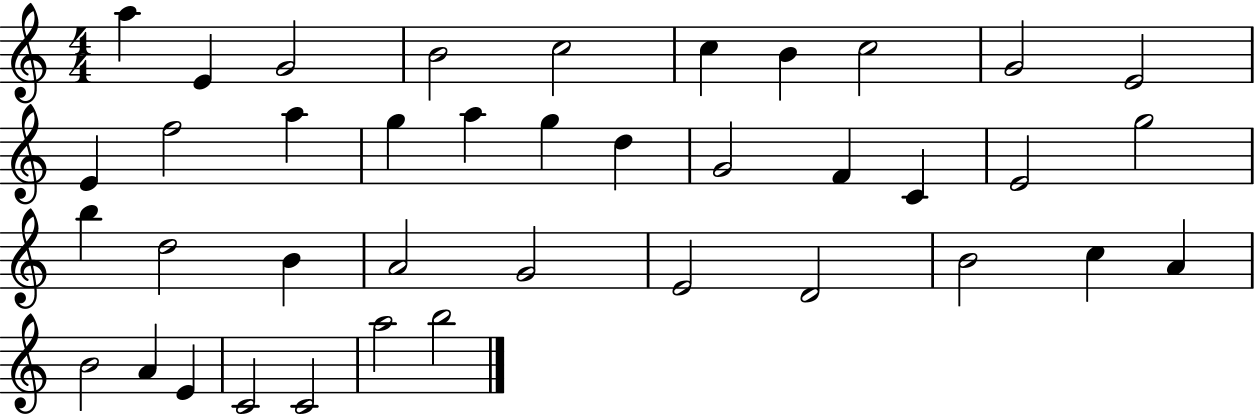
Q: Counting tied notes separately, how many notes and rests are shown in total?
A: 39